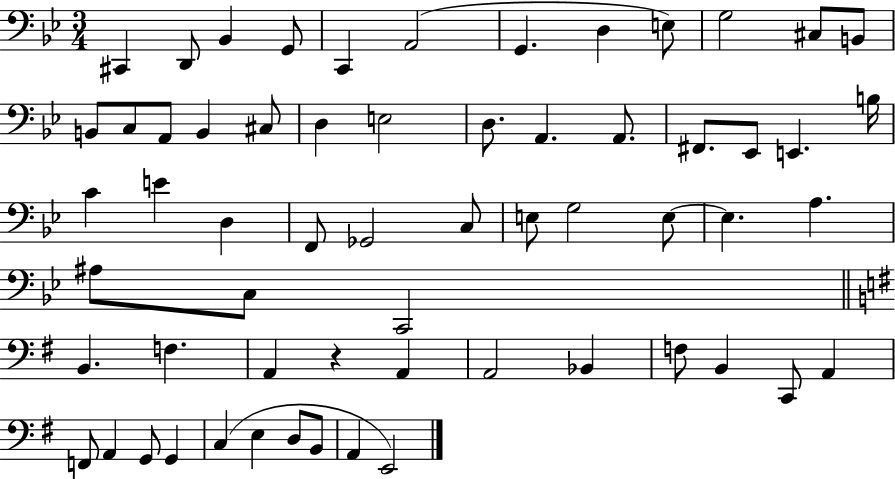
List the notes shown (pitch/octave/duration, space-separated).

C#2/q D2/e Bb2/q G2/e C2/q A2/h G2/q. D3/q E3/e G3/h C#3/e B2/e B2/e C3/e A2/e B2/q C#3/e D3/q E3/h D3/e. A2/q. A2/e. F#2/e. Eb2/e E2/q. B3/s C4/q E4/q D3/q F2/e Gb2/h C3/e E3/e G3/h E3/e E3/q. A3/q. A#3/e C3/e C2/h B2/q. F3/q. A2/q R/q A2/q A2/h Bb2/q F3/e B2/q C2/e A2/q F2/e A2/q G2/e G2/q C3/q E3/q D3/e B2/e A2/q E2/h